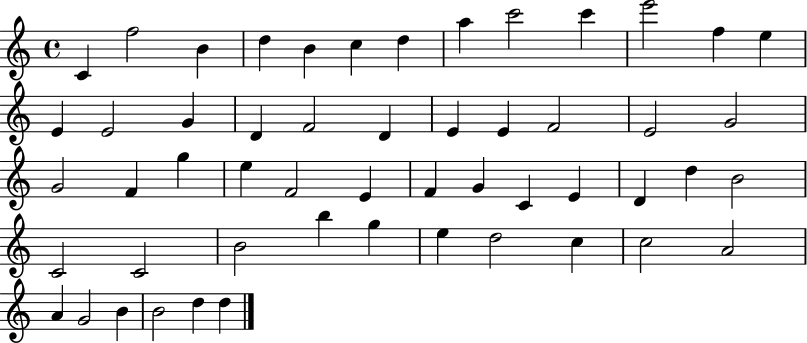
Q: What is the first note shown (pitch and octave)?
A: C4